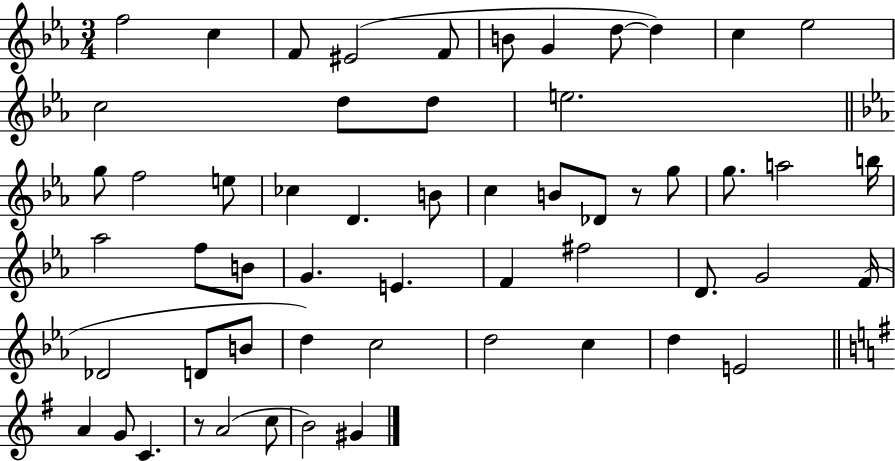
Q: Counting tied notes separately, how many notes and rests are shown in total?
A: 56